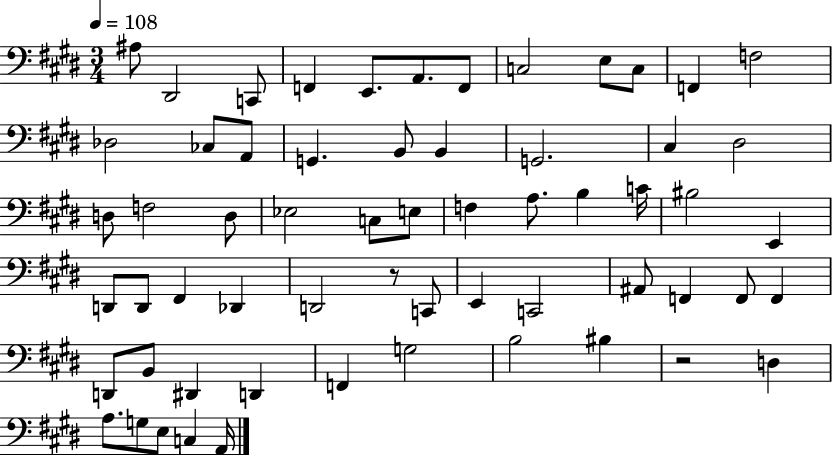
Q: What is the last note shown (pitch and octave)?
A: A2